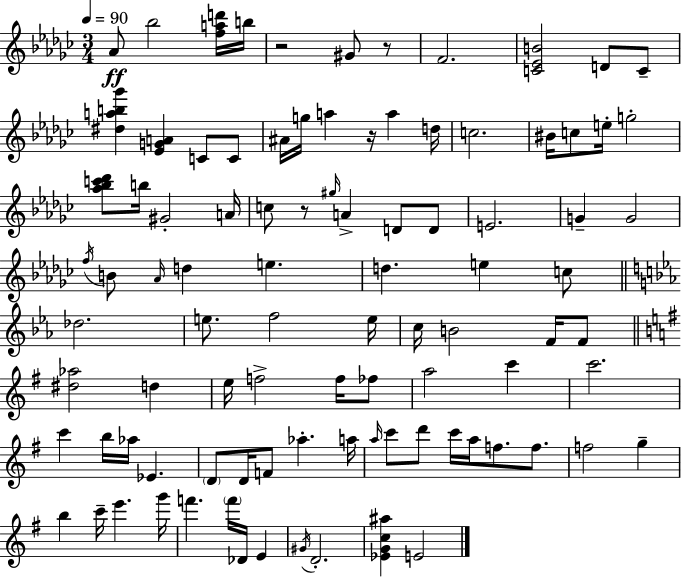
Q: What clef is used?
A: treble